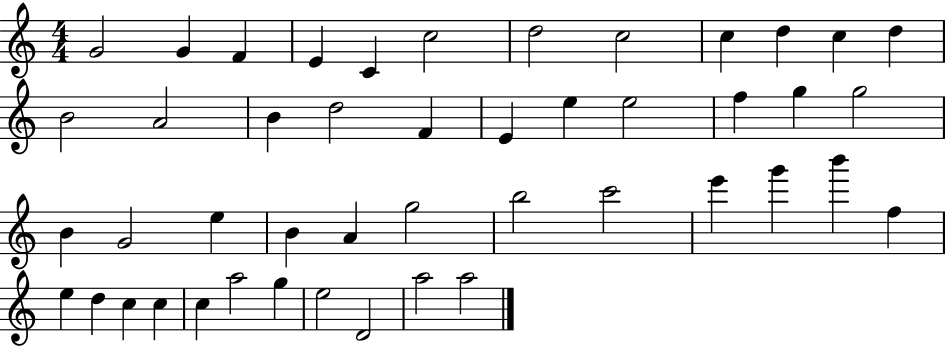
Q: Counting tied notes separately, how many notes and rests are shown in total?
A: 46